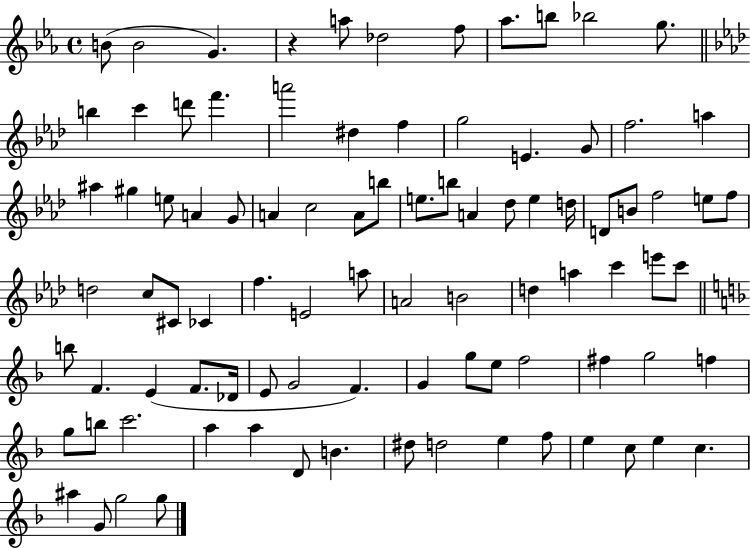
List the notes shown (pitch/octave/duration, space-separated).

B4/e B4/h G4/q. R/q A5/e Db5/h F5/e Ab5/e. B5/e Bb5/h G5/e. B5/q C6/q D6/e F6/q. A6/h D#5/q F5/q G5/h E4/q. G4/e F5/h. A5/q A#5/q G#5/q E5/e A4/q G4/e A4/q C5/h A4/e B5/e E5/e. B5/e A4/q Db5/e E5/q D5/s D4/e B4/e F5/h E5/e F5/e D5/h C5/e C#4/e Cb4/q F5/q. E4/h A5/e A4/h B4/h D5/q A5/q C6/q E6/e C6/e B5/e F4/q. E4/q F4/e. Db4/s E4/e G4/h F4/q. G4/q G5/e E5/e F5/h F#5/q G5/h F5/q G5/e B5/e C6/h. A5/q A5/q D4/e B4/q. D#5/e D5/h E5/q F5/e E5/q C5/e E5/q C5/q. A#5/q G4/e G5/h G5/e